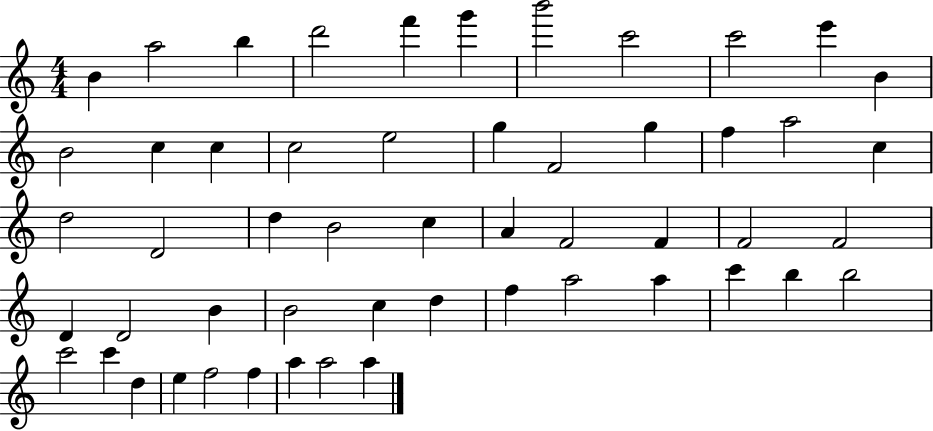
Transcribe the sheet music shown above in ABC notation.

X:1
T:
M:4/4
L:1/8
K:C
B2 a4 b2 | d'4 f'2 g'2 | b'4 c'4 | c'4 e'2 B2 |
B4 c2 c2 | c4 e4 | g2 F4 g2 | f2 a4 c2 |
d4 D4 | d2 B4 c2 | A2 F4 F2 | F4 F4 |
D2 D4 B2 | B4 c2 d2 | f2 a4 a2 | c'2 b2 b4 |
c'4 c'2 d2 | e2 f4 f2 | a2 a4 a2 |]